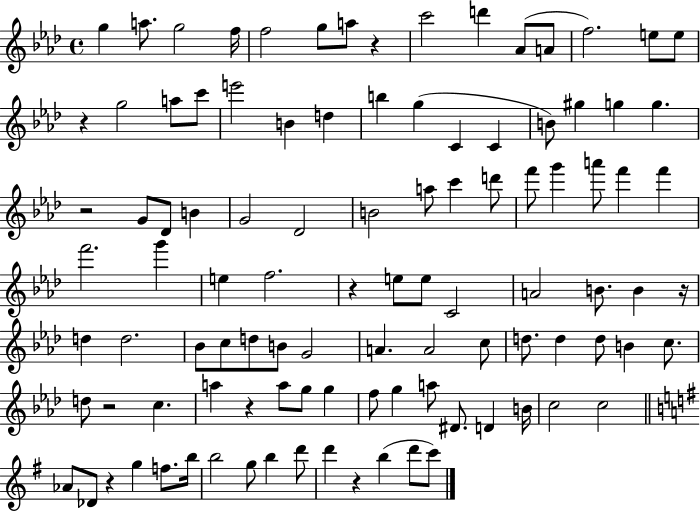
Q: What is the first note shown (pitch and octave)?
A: G5